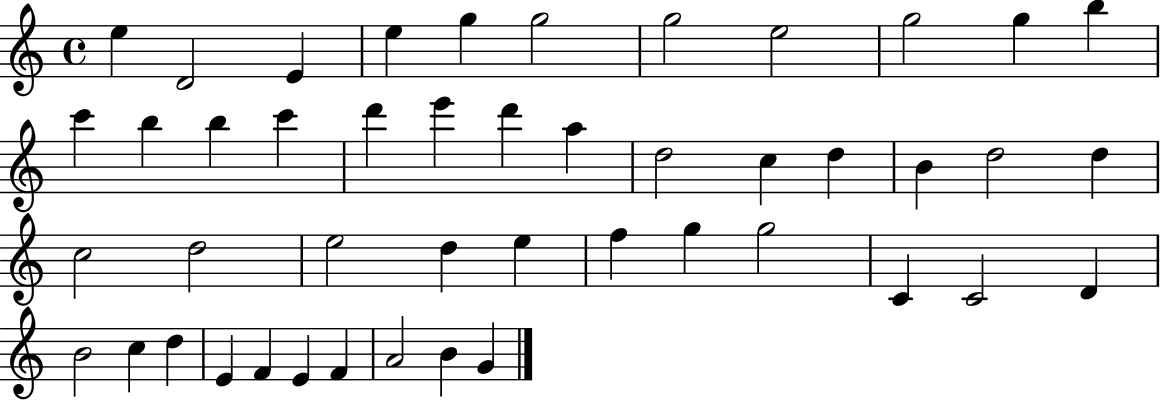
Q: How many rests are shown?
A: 0